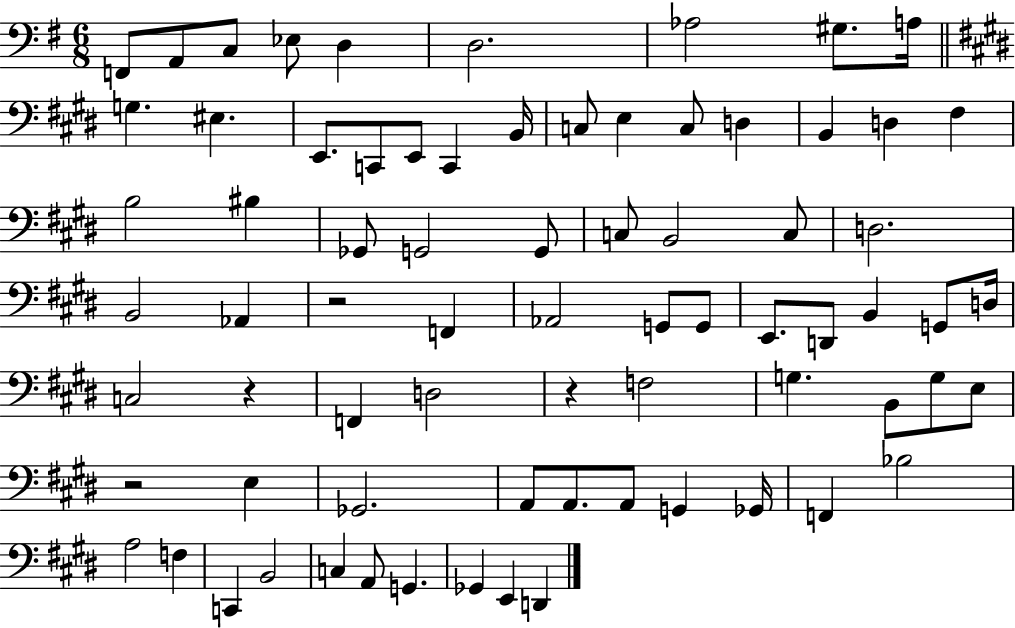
X:1
T:
M:6/8
L:1/8
K:G clef=bass
=F,, A,, C, _E, D,2 | D,6 | _A,4 ^G,3/2 =A,/2 ||
K:E clef=bass
=G,3 ^E,3 | E,,3/2 =C,, E,, =C,,2 B,,/2 | =C, E,2 =C, =D,2 | B,,2 =D,2 F,2 |
B,4 ^B,2 | _G,, =G,,4 =G,, | =C, B,,4 =C, | =D,6 |
B,,4 _A,,2 | z4 =F,,2 | _A,,4 =G,, =G,, | E,,3/2 =D,, B,,2 =G,, =D,/2 |
=C,4 z2 | =F,,2 =D,4 | z2 =F,4 | =G,3 B,, =G, E, |
z4 E,2 | _G,,6 | A,, A,,3/2 A,, =G,,2 _G,,/2 | =F,,2 _B,4 |
A,4 =F,2 | =C,,2 B,,4 | =C,2 A,, =G,,3 | _G,,2 E,,2 =D,,2 |]